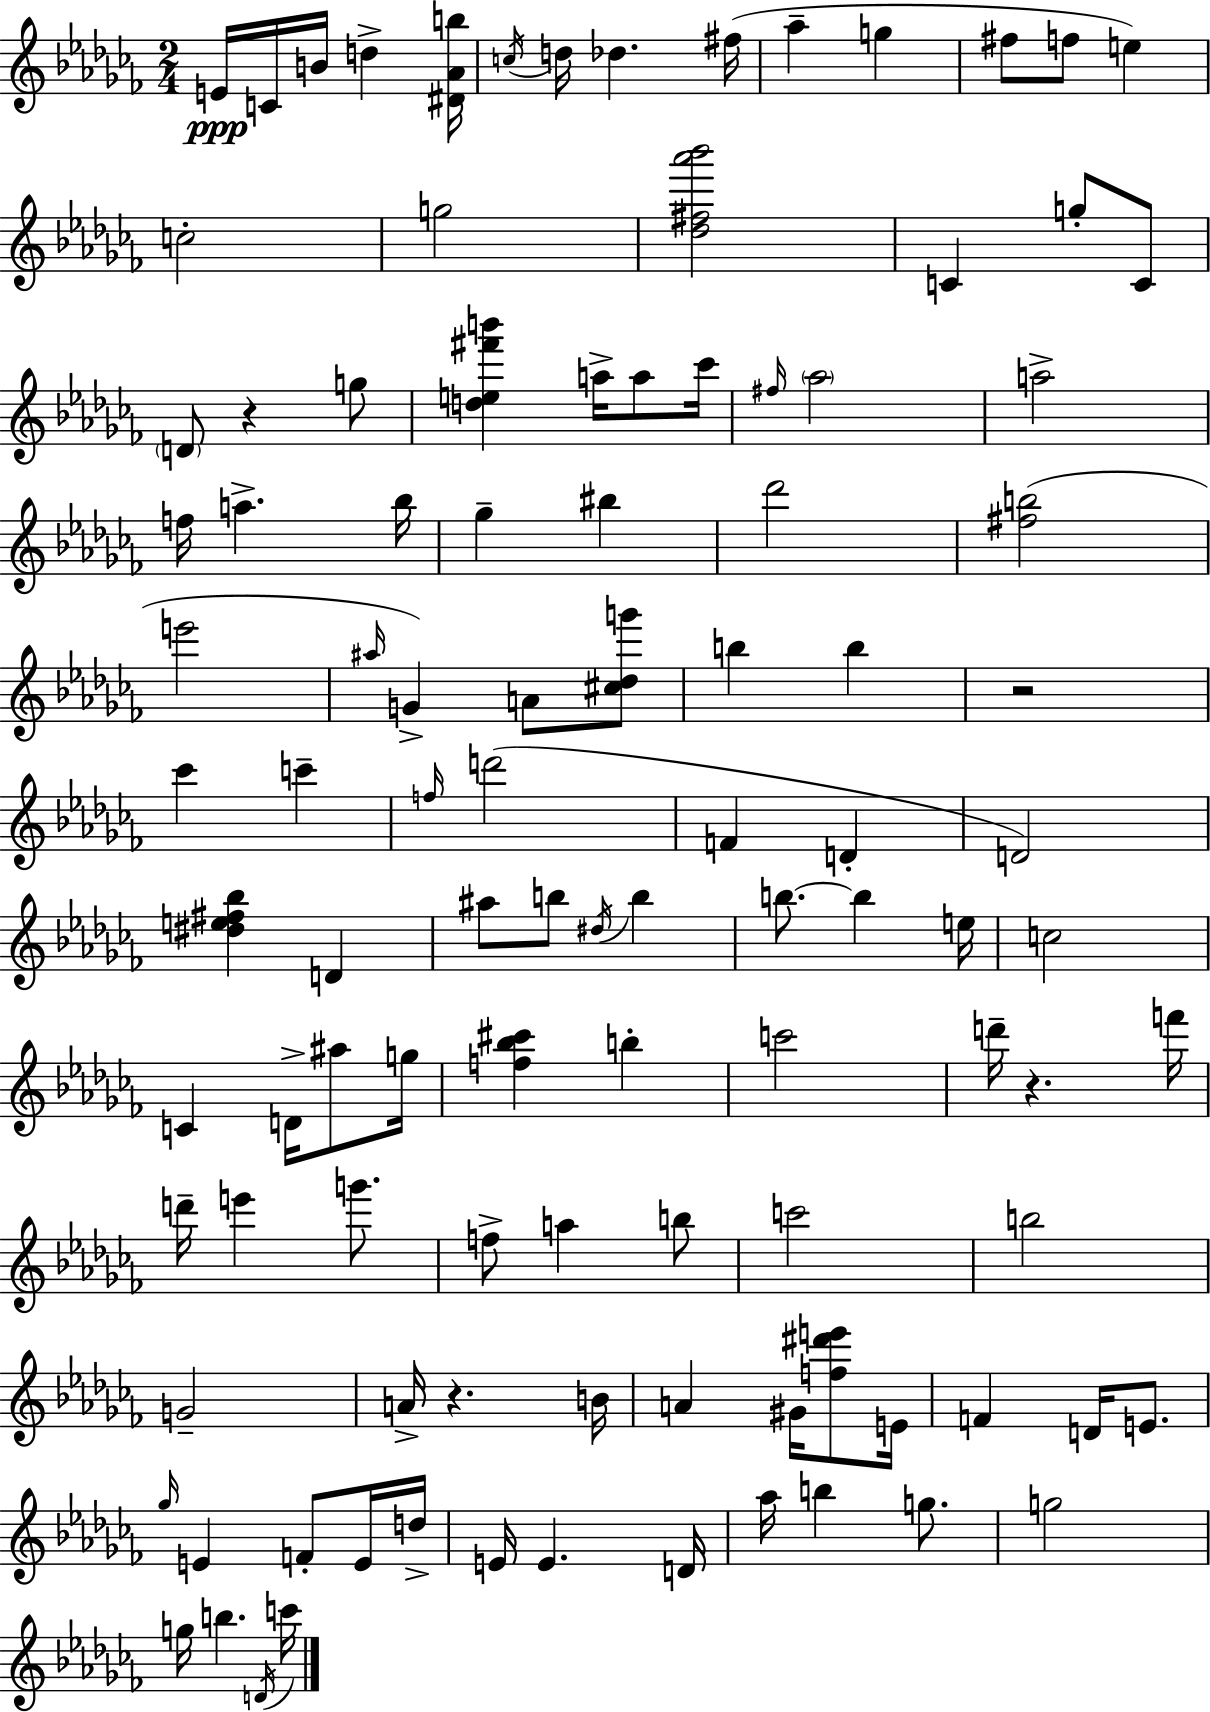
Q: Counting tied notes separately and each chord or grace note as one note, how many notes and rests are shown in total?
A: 107